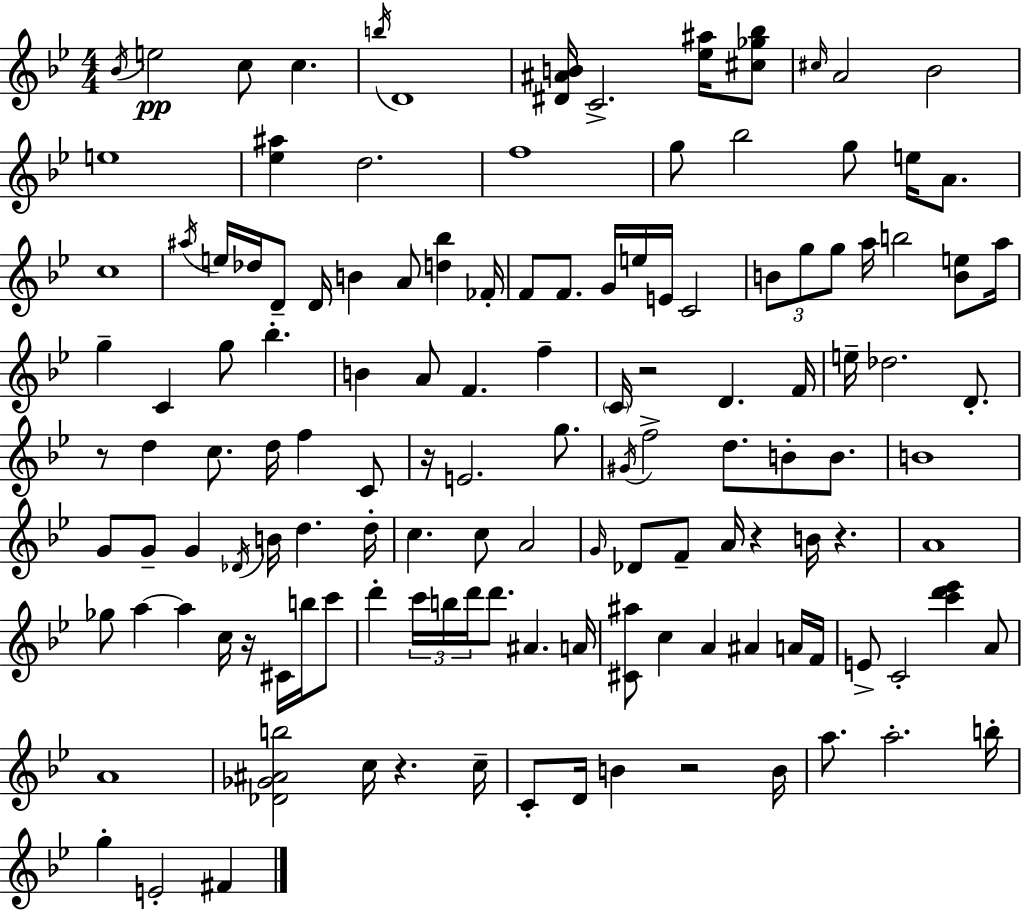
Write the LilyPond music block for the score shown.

{
  \clef treble
  \numericTimeSignature
  \time 4/4
  \key g \minor
  \acciaccatura { bes'16 }\pp e''2 c''8 c''4. | \acciaccatura { b''16 } d'1 | <dis' ais' b'>16 c'2.-> <ees'' ais''>16 <cis'' ges'' bes''>8 | \grace { cis''16 } a'2 bes'2 | \break e''1 | <ees'' ais''>4 d''2. | f''1 | g''8 bes''2 g''8 e''16 a'8. | \break c''1 | \acciaccatura { ais''16 } e''16 des''16 d'8-- d'16 b'4 a'8 <d'' bes''>4 fes'16-. | f'8 f'8. g'16 e''16 e'16 c'2 | \tuplet 3/2 { b'8 g''8 g''8 } a''16 b''2 <b' e''>8 a''16 | \break g''4-- c'4 g''8 bes''4.-. | b'4 a'8 f'4. f''4-- | \parenthesize c'16 r2 d'4. f'16 | e''16-- des''2. d'8.-. | \break r8 d''4 c''8. d''16 f''4 c'8 | r16 e'2. g''8. | \acciaccatura { gis'16 } f''2-> d''8. b'8-. b'8. | b'1 | \break g'8 g'8-- g'4 \acciaccatura { des'16 } b'16 d''4. d''16-. | c''4. c''8 a'2 | \grace { g'16 } des'8 f'8-- a'16 r4 b'16 r4. | a'1 | \break ges''8 a''4~ a''4 c''16 r16 cis'16 b''16 c'''8 | d'''4-. \tuplet 3/2 { c'''16 b''16 d'''16 } d'''8. ais'4. a'16 | <cis' ais''>8 c''4 a'4 ais'4 a'16 f'16 | e'8-> c'2-. <c''' d''' ees'''>4 a'8 | \break a'1 | <des' ges' ais' b''>2 c''16 r4. c''16-- | c'8-. d'16 b'4 r2 b'16 | a''8. a''2.-. b''16-. | \break g''4-. e'2-. fis'4 | \bar "|."
}